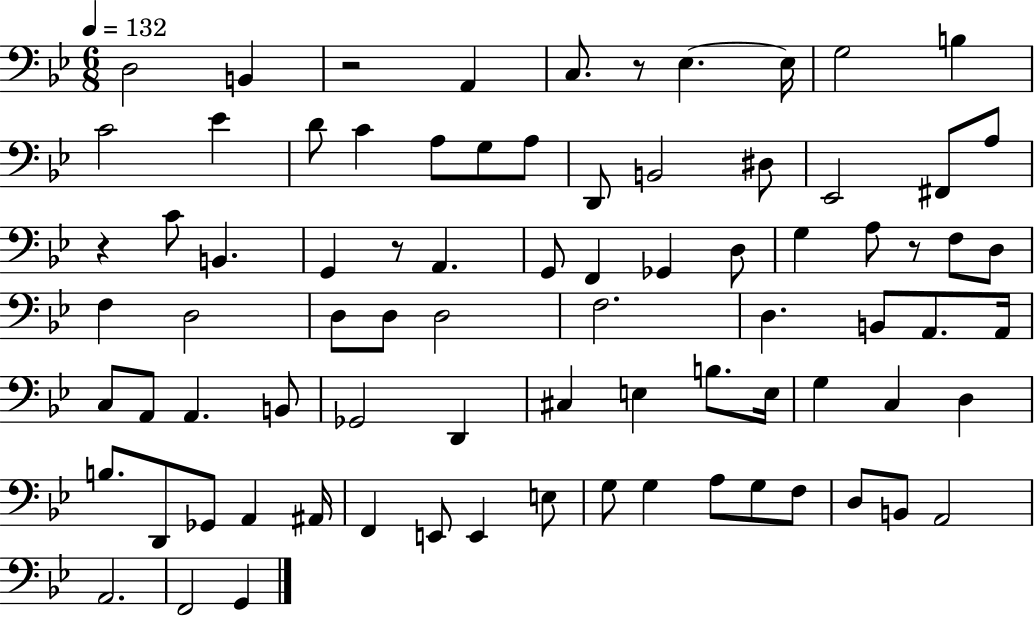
D3/h B2/q R/h A2/q C3/e. R/e Eb3/q. Eb3/s G3/h B3/q C4/h Eb4/q D4/e C4/q A3/e G3/e A3/e D2/e B2/h D#3/e Eb2/h F#2/e A3/e R/q C4/e B2/q. G2/q R/e A2/q. G2/e F2/q Gb2/q D3/e G3/q A3/e R/e F3/e D3/e F3/q D3/h D3/e D3/e D3/h F3/h. D3/q. B2/e A2/e. A2/s C3/e A2/e A2/q. B2/e Gb2/h D2/q C#3/q E3/q B3/e. E3/s G3/q C3/q D3/q B3/e. D2/e Gb2/e A2/q A#2/s F2/q E2/e E2/q E3/e G3/e G3/q A3/e G3/e F3/e D3/e B2/e A2/h A2/h. F2/h G2/q